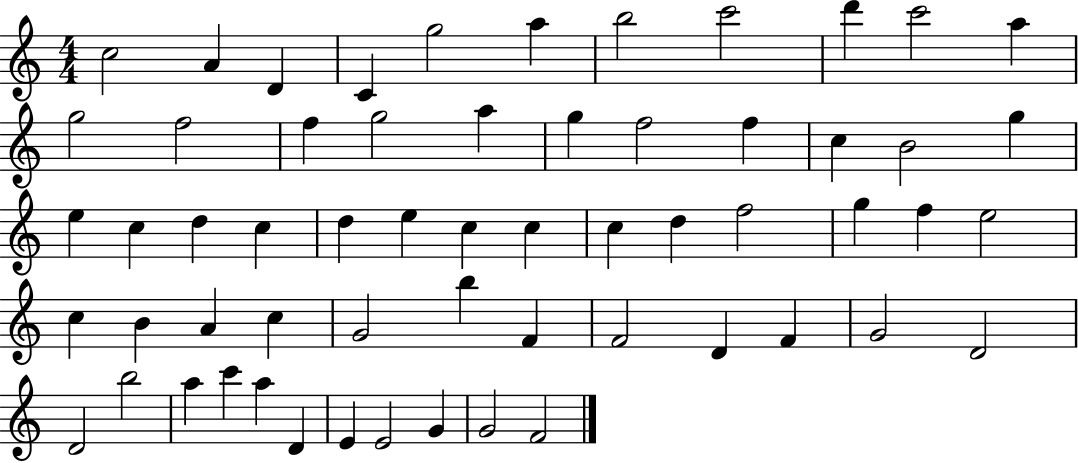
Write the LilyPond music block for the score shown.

{
  \clef treble
  \numericTimeSignature
  \time 4/4
  \key c \major
  c''2 a'4 d'4 | c'4 g''2 a''4 | b''2 c'''2 | d'''4 c'''2 a''4 | \break g''2 f''2 | f''4 g''2 a''4 | g''4 f''2 f''4 | c''4 b'2 g''4 | \break e''4 c''4 d''4 c''4 | d''4 e''4 c''4 c''4 | c''4 d''4 f''2 | g''4 f''4 e''2 | \break c''4 b'4 a'4 c''4 | g'2 b''4 f'4 | f'2 d'4 f'4 | g'2 d'2 | \break d'2 b''2 | a''4 c'''4 a''4 d'4 | e'4 e'2 g'4 | g'2 f'2 | \break \bar "|."
}